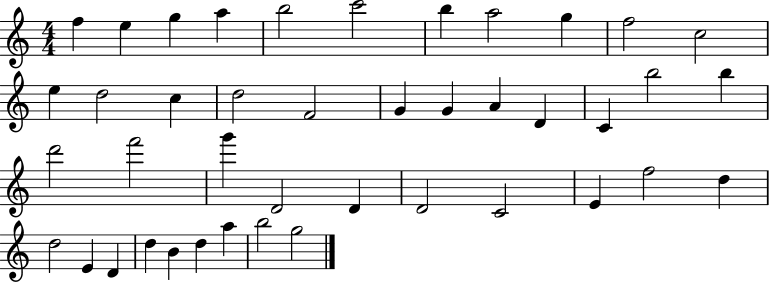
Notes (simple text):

F5/q E5/q G5/q A5/q B5/h C6/h B5/q A5/h G5/q F5/h C5/h E5/q D5/h C5/q D5/h F4/h G4/q G4/q A4/q D4/q C4/q B5/h B5/q D6/h F6/h G6/q D4/h D4/q D4/h C4/h E4/q F5/h D5/q D5/h E4/q D4/q D5/q B4/q D5/q A5/q B5/h G5/h